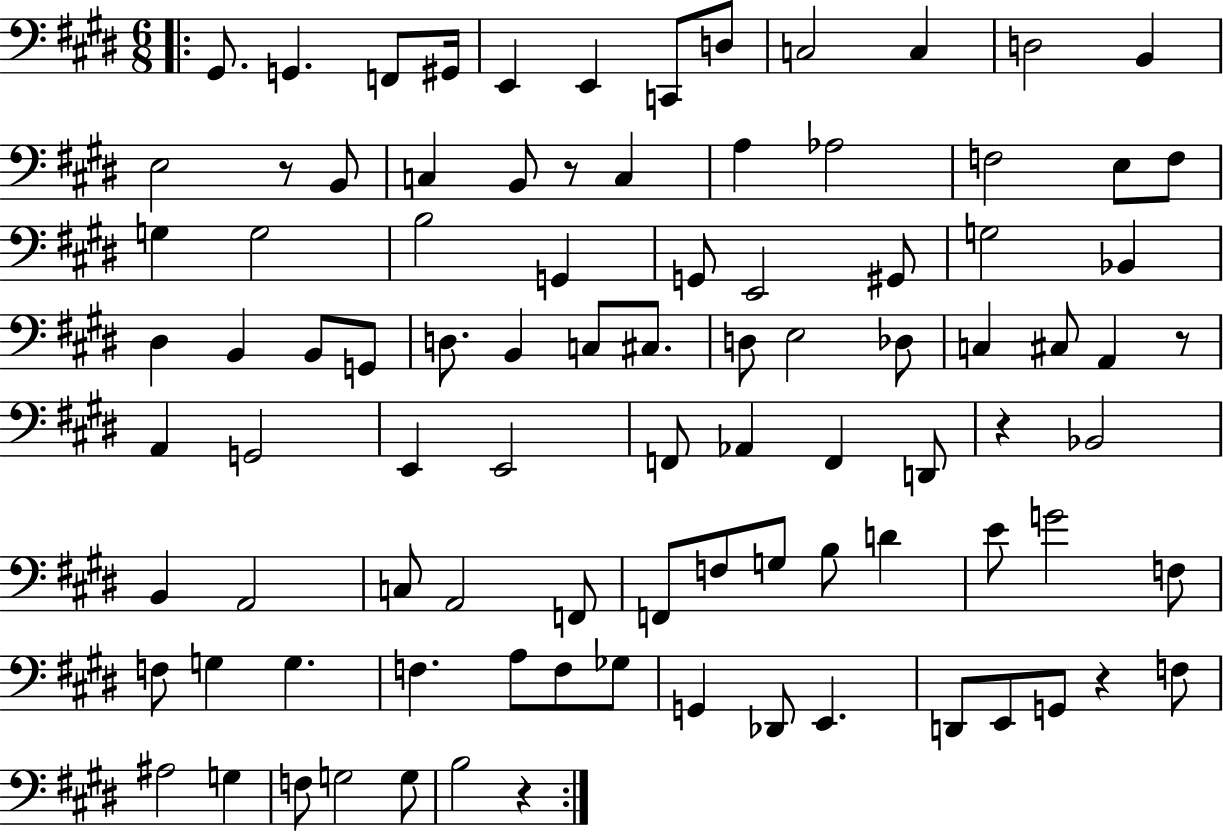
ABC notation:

X:1
T:
M:6/8
L:1/8
K:E clef=bass
|: G,,3/2 =G,,3 =F,, ^G,,/2 | E,,2 E,,2 =C,, =D, | =C,4 =C,2 | =D,4 B,,2 |
E,4 z B,, | =C,2 B,, z =C,2 | A,2 _A,4 | =F,4 E, =F, |
=G,2 =G,4 | B,4 =G,,2 | =G,, E,,4 ^G,, | =G,4 _B,,2 |
D,2 B,,2 B,, =G,, | =D,3/2 B,,2 =C, ^C,3/2 | =D, E,4 _D, | =C,2 ^C, A,,2 z |
A,,2 =G,,4 | E,,2 E,,4 | =F,, _A,,2 =F,,2 =D,, | z2 _B,,4 |
B,,2 A,,4 | =C, A,,4 =F,, | =F,, =F, =G, B, =D2 | E =G4 =F, |
=F, =G,2 =G,3 | =F,3 A, =F, _G, | =G,,2 _D,, E,,3 | =D,, E,, =G,, z2 =F, |
^A,4 =G,2 | =F, =G,4 =G, | B,4 z2 :|